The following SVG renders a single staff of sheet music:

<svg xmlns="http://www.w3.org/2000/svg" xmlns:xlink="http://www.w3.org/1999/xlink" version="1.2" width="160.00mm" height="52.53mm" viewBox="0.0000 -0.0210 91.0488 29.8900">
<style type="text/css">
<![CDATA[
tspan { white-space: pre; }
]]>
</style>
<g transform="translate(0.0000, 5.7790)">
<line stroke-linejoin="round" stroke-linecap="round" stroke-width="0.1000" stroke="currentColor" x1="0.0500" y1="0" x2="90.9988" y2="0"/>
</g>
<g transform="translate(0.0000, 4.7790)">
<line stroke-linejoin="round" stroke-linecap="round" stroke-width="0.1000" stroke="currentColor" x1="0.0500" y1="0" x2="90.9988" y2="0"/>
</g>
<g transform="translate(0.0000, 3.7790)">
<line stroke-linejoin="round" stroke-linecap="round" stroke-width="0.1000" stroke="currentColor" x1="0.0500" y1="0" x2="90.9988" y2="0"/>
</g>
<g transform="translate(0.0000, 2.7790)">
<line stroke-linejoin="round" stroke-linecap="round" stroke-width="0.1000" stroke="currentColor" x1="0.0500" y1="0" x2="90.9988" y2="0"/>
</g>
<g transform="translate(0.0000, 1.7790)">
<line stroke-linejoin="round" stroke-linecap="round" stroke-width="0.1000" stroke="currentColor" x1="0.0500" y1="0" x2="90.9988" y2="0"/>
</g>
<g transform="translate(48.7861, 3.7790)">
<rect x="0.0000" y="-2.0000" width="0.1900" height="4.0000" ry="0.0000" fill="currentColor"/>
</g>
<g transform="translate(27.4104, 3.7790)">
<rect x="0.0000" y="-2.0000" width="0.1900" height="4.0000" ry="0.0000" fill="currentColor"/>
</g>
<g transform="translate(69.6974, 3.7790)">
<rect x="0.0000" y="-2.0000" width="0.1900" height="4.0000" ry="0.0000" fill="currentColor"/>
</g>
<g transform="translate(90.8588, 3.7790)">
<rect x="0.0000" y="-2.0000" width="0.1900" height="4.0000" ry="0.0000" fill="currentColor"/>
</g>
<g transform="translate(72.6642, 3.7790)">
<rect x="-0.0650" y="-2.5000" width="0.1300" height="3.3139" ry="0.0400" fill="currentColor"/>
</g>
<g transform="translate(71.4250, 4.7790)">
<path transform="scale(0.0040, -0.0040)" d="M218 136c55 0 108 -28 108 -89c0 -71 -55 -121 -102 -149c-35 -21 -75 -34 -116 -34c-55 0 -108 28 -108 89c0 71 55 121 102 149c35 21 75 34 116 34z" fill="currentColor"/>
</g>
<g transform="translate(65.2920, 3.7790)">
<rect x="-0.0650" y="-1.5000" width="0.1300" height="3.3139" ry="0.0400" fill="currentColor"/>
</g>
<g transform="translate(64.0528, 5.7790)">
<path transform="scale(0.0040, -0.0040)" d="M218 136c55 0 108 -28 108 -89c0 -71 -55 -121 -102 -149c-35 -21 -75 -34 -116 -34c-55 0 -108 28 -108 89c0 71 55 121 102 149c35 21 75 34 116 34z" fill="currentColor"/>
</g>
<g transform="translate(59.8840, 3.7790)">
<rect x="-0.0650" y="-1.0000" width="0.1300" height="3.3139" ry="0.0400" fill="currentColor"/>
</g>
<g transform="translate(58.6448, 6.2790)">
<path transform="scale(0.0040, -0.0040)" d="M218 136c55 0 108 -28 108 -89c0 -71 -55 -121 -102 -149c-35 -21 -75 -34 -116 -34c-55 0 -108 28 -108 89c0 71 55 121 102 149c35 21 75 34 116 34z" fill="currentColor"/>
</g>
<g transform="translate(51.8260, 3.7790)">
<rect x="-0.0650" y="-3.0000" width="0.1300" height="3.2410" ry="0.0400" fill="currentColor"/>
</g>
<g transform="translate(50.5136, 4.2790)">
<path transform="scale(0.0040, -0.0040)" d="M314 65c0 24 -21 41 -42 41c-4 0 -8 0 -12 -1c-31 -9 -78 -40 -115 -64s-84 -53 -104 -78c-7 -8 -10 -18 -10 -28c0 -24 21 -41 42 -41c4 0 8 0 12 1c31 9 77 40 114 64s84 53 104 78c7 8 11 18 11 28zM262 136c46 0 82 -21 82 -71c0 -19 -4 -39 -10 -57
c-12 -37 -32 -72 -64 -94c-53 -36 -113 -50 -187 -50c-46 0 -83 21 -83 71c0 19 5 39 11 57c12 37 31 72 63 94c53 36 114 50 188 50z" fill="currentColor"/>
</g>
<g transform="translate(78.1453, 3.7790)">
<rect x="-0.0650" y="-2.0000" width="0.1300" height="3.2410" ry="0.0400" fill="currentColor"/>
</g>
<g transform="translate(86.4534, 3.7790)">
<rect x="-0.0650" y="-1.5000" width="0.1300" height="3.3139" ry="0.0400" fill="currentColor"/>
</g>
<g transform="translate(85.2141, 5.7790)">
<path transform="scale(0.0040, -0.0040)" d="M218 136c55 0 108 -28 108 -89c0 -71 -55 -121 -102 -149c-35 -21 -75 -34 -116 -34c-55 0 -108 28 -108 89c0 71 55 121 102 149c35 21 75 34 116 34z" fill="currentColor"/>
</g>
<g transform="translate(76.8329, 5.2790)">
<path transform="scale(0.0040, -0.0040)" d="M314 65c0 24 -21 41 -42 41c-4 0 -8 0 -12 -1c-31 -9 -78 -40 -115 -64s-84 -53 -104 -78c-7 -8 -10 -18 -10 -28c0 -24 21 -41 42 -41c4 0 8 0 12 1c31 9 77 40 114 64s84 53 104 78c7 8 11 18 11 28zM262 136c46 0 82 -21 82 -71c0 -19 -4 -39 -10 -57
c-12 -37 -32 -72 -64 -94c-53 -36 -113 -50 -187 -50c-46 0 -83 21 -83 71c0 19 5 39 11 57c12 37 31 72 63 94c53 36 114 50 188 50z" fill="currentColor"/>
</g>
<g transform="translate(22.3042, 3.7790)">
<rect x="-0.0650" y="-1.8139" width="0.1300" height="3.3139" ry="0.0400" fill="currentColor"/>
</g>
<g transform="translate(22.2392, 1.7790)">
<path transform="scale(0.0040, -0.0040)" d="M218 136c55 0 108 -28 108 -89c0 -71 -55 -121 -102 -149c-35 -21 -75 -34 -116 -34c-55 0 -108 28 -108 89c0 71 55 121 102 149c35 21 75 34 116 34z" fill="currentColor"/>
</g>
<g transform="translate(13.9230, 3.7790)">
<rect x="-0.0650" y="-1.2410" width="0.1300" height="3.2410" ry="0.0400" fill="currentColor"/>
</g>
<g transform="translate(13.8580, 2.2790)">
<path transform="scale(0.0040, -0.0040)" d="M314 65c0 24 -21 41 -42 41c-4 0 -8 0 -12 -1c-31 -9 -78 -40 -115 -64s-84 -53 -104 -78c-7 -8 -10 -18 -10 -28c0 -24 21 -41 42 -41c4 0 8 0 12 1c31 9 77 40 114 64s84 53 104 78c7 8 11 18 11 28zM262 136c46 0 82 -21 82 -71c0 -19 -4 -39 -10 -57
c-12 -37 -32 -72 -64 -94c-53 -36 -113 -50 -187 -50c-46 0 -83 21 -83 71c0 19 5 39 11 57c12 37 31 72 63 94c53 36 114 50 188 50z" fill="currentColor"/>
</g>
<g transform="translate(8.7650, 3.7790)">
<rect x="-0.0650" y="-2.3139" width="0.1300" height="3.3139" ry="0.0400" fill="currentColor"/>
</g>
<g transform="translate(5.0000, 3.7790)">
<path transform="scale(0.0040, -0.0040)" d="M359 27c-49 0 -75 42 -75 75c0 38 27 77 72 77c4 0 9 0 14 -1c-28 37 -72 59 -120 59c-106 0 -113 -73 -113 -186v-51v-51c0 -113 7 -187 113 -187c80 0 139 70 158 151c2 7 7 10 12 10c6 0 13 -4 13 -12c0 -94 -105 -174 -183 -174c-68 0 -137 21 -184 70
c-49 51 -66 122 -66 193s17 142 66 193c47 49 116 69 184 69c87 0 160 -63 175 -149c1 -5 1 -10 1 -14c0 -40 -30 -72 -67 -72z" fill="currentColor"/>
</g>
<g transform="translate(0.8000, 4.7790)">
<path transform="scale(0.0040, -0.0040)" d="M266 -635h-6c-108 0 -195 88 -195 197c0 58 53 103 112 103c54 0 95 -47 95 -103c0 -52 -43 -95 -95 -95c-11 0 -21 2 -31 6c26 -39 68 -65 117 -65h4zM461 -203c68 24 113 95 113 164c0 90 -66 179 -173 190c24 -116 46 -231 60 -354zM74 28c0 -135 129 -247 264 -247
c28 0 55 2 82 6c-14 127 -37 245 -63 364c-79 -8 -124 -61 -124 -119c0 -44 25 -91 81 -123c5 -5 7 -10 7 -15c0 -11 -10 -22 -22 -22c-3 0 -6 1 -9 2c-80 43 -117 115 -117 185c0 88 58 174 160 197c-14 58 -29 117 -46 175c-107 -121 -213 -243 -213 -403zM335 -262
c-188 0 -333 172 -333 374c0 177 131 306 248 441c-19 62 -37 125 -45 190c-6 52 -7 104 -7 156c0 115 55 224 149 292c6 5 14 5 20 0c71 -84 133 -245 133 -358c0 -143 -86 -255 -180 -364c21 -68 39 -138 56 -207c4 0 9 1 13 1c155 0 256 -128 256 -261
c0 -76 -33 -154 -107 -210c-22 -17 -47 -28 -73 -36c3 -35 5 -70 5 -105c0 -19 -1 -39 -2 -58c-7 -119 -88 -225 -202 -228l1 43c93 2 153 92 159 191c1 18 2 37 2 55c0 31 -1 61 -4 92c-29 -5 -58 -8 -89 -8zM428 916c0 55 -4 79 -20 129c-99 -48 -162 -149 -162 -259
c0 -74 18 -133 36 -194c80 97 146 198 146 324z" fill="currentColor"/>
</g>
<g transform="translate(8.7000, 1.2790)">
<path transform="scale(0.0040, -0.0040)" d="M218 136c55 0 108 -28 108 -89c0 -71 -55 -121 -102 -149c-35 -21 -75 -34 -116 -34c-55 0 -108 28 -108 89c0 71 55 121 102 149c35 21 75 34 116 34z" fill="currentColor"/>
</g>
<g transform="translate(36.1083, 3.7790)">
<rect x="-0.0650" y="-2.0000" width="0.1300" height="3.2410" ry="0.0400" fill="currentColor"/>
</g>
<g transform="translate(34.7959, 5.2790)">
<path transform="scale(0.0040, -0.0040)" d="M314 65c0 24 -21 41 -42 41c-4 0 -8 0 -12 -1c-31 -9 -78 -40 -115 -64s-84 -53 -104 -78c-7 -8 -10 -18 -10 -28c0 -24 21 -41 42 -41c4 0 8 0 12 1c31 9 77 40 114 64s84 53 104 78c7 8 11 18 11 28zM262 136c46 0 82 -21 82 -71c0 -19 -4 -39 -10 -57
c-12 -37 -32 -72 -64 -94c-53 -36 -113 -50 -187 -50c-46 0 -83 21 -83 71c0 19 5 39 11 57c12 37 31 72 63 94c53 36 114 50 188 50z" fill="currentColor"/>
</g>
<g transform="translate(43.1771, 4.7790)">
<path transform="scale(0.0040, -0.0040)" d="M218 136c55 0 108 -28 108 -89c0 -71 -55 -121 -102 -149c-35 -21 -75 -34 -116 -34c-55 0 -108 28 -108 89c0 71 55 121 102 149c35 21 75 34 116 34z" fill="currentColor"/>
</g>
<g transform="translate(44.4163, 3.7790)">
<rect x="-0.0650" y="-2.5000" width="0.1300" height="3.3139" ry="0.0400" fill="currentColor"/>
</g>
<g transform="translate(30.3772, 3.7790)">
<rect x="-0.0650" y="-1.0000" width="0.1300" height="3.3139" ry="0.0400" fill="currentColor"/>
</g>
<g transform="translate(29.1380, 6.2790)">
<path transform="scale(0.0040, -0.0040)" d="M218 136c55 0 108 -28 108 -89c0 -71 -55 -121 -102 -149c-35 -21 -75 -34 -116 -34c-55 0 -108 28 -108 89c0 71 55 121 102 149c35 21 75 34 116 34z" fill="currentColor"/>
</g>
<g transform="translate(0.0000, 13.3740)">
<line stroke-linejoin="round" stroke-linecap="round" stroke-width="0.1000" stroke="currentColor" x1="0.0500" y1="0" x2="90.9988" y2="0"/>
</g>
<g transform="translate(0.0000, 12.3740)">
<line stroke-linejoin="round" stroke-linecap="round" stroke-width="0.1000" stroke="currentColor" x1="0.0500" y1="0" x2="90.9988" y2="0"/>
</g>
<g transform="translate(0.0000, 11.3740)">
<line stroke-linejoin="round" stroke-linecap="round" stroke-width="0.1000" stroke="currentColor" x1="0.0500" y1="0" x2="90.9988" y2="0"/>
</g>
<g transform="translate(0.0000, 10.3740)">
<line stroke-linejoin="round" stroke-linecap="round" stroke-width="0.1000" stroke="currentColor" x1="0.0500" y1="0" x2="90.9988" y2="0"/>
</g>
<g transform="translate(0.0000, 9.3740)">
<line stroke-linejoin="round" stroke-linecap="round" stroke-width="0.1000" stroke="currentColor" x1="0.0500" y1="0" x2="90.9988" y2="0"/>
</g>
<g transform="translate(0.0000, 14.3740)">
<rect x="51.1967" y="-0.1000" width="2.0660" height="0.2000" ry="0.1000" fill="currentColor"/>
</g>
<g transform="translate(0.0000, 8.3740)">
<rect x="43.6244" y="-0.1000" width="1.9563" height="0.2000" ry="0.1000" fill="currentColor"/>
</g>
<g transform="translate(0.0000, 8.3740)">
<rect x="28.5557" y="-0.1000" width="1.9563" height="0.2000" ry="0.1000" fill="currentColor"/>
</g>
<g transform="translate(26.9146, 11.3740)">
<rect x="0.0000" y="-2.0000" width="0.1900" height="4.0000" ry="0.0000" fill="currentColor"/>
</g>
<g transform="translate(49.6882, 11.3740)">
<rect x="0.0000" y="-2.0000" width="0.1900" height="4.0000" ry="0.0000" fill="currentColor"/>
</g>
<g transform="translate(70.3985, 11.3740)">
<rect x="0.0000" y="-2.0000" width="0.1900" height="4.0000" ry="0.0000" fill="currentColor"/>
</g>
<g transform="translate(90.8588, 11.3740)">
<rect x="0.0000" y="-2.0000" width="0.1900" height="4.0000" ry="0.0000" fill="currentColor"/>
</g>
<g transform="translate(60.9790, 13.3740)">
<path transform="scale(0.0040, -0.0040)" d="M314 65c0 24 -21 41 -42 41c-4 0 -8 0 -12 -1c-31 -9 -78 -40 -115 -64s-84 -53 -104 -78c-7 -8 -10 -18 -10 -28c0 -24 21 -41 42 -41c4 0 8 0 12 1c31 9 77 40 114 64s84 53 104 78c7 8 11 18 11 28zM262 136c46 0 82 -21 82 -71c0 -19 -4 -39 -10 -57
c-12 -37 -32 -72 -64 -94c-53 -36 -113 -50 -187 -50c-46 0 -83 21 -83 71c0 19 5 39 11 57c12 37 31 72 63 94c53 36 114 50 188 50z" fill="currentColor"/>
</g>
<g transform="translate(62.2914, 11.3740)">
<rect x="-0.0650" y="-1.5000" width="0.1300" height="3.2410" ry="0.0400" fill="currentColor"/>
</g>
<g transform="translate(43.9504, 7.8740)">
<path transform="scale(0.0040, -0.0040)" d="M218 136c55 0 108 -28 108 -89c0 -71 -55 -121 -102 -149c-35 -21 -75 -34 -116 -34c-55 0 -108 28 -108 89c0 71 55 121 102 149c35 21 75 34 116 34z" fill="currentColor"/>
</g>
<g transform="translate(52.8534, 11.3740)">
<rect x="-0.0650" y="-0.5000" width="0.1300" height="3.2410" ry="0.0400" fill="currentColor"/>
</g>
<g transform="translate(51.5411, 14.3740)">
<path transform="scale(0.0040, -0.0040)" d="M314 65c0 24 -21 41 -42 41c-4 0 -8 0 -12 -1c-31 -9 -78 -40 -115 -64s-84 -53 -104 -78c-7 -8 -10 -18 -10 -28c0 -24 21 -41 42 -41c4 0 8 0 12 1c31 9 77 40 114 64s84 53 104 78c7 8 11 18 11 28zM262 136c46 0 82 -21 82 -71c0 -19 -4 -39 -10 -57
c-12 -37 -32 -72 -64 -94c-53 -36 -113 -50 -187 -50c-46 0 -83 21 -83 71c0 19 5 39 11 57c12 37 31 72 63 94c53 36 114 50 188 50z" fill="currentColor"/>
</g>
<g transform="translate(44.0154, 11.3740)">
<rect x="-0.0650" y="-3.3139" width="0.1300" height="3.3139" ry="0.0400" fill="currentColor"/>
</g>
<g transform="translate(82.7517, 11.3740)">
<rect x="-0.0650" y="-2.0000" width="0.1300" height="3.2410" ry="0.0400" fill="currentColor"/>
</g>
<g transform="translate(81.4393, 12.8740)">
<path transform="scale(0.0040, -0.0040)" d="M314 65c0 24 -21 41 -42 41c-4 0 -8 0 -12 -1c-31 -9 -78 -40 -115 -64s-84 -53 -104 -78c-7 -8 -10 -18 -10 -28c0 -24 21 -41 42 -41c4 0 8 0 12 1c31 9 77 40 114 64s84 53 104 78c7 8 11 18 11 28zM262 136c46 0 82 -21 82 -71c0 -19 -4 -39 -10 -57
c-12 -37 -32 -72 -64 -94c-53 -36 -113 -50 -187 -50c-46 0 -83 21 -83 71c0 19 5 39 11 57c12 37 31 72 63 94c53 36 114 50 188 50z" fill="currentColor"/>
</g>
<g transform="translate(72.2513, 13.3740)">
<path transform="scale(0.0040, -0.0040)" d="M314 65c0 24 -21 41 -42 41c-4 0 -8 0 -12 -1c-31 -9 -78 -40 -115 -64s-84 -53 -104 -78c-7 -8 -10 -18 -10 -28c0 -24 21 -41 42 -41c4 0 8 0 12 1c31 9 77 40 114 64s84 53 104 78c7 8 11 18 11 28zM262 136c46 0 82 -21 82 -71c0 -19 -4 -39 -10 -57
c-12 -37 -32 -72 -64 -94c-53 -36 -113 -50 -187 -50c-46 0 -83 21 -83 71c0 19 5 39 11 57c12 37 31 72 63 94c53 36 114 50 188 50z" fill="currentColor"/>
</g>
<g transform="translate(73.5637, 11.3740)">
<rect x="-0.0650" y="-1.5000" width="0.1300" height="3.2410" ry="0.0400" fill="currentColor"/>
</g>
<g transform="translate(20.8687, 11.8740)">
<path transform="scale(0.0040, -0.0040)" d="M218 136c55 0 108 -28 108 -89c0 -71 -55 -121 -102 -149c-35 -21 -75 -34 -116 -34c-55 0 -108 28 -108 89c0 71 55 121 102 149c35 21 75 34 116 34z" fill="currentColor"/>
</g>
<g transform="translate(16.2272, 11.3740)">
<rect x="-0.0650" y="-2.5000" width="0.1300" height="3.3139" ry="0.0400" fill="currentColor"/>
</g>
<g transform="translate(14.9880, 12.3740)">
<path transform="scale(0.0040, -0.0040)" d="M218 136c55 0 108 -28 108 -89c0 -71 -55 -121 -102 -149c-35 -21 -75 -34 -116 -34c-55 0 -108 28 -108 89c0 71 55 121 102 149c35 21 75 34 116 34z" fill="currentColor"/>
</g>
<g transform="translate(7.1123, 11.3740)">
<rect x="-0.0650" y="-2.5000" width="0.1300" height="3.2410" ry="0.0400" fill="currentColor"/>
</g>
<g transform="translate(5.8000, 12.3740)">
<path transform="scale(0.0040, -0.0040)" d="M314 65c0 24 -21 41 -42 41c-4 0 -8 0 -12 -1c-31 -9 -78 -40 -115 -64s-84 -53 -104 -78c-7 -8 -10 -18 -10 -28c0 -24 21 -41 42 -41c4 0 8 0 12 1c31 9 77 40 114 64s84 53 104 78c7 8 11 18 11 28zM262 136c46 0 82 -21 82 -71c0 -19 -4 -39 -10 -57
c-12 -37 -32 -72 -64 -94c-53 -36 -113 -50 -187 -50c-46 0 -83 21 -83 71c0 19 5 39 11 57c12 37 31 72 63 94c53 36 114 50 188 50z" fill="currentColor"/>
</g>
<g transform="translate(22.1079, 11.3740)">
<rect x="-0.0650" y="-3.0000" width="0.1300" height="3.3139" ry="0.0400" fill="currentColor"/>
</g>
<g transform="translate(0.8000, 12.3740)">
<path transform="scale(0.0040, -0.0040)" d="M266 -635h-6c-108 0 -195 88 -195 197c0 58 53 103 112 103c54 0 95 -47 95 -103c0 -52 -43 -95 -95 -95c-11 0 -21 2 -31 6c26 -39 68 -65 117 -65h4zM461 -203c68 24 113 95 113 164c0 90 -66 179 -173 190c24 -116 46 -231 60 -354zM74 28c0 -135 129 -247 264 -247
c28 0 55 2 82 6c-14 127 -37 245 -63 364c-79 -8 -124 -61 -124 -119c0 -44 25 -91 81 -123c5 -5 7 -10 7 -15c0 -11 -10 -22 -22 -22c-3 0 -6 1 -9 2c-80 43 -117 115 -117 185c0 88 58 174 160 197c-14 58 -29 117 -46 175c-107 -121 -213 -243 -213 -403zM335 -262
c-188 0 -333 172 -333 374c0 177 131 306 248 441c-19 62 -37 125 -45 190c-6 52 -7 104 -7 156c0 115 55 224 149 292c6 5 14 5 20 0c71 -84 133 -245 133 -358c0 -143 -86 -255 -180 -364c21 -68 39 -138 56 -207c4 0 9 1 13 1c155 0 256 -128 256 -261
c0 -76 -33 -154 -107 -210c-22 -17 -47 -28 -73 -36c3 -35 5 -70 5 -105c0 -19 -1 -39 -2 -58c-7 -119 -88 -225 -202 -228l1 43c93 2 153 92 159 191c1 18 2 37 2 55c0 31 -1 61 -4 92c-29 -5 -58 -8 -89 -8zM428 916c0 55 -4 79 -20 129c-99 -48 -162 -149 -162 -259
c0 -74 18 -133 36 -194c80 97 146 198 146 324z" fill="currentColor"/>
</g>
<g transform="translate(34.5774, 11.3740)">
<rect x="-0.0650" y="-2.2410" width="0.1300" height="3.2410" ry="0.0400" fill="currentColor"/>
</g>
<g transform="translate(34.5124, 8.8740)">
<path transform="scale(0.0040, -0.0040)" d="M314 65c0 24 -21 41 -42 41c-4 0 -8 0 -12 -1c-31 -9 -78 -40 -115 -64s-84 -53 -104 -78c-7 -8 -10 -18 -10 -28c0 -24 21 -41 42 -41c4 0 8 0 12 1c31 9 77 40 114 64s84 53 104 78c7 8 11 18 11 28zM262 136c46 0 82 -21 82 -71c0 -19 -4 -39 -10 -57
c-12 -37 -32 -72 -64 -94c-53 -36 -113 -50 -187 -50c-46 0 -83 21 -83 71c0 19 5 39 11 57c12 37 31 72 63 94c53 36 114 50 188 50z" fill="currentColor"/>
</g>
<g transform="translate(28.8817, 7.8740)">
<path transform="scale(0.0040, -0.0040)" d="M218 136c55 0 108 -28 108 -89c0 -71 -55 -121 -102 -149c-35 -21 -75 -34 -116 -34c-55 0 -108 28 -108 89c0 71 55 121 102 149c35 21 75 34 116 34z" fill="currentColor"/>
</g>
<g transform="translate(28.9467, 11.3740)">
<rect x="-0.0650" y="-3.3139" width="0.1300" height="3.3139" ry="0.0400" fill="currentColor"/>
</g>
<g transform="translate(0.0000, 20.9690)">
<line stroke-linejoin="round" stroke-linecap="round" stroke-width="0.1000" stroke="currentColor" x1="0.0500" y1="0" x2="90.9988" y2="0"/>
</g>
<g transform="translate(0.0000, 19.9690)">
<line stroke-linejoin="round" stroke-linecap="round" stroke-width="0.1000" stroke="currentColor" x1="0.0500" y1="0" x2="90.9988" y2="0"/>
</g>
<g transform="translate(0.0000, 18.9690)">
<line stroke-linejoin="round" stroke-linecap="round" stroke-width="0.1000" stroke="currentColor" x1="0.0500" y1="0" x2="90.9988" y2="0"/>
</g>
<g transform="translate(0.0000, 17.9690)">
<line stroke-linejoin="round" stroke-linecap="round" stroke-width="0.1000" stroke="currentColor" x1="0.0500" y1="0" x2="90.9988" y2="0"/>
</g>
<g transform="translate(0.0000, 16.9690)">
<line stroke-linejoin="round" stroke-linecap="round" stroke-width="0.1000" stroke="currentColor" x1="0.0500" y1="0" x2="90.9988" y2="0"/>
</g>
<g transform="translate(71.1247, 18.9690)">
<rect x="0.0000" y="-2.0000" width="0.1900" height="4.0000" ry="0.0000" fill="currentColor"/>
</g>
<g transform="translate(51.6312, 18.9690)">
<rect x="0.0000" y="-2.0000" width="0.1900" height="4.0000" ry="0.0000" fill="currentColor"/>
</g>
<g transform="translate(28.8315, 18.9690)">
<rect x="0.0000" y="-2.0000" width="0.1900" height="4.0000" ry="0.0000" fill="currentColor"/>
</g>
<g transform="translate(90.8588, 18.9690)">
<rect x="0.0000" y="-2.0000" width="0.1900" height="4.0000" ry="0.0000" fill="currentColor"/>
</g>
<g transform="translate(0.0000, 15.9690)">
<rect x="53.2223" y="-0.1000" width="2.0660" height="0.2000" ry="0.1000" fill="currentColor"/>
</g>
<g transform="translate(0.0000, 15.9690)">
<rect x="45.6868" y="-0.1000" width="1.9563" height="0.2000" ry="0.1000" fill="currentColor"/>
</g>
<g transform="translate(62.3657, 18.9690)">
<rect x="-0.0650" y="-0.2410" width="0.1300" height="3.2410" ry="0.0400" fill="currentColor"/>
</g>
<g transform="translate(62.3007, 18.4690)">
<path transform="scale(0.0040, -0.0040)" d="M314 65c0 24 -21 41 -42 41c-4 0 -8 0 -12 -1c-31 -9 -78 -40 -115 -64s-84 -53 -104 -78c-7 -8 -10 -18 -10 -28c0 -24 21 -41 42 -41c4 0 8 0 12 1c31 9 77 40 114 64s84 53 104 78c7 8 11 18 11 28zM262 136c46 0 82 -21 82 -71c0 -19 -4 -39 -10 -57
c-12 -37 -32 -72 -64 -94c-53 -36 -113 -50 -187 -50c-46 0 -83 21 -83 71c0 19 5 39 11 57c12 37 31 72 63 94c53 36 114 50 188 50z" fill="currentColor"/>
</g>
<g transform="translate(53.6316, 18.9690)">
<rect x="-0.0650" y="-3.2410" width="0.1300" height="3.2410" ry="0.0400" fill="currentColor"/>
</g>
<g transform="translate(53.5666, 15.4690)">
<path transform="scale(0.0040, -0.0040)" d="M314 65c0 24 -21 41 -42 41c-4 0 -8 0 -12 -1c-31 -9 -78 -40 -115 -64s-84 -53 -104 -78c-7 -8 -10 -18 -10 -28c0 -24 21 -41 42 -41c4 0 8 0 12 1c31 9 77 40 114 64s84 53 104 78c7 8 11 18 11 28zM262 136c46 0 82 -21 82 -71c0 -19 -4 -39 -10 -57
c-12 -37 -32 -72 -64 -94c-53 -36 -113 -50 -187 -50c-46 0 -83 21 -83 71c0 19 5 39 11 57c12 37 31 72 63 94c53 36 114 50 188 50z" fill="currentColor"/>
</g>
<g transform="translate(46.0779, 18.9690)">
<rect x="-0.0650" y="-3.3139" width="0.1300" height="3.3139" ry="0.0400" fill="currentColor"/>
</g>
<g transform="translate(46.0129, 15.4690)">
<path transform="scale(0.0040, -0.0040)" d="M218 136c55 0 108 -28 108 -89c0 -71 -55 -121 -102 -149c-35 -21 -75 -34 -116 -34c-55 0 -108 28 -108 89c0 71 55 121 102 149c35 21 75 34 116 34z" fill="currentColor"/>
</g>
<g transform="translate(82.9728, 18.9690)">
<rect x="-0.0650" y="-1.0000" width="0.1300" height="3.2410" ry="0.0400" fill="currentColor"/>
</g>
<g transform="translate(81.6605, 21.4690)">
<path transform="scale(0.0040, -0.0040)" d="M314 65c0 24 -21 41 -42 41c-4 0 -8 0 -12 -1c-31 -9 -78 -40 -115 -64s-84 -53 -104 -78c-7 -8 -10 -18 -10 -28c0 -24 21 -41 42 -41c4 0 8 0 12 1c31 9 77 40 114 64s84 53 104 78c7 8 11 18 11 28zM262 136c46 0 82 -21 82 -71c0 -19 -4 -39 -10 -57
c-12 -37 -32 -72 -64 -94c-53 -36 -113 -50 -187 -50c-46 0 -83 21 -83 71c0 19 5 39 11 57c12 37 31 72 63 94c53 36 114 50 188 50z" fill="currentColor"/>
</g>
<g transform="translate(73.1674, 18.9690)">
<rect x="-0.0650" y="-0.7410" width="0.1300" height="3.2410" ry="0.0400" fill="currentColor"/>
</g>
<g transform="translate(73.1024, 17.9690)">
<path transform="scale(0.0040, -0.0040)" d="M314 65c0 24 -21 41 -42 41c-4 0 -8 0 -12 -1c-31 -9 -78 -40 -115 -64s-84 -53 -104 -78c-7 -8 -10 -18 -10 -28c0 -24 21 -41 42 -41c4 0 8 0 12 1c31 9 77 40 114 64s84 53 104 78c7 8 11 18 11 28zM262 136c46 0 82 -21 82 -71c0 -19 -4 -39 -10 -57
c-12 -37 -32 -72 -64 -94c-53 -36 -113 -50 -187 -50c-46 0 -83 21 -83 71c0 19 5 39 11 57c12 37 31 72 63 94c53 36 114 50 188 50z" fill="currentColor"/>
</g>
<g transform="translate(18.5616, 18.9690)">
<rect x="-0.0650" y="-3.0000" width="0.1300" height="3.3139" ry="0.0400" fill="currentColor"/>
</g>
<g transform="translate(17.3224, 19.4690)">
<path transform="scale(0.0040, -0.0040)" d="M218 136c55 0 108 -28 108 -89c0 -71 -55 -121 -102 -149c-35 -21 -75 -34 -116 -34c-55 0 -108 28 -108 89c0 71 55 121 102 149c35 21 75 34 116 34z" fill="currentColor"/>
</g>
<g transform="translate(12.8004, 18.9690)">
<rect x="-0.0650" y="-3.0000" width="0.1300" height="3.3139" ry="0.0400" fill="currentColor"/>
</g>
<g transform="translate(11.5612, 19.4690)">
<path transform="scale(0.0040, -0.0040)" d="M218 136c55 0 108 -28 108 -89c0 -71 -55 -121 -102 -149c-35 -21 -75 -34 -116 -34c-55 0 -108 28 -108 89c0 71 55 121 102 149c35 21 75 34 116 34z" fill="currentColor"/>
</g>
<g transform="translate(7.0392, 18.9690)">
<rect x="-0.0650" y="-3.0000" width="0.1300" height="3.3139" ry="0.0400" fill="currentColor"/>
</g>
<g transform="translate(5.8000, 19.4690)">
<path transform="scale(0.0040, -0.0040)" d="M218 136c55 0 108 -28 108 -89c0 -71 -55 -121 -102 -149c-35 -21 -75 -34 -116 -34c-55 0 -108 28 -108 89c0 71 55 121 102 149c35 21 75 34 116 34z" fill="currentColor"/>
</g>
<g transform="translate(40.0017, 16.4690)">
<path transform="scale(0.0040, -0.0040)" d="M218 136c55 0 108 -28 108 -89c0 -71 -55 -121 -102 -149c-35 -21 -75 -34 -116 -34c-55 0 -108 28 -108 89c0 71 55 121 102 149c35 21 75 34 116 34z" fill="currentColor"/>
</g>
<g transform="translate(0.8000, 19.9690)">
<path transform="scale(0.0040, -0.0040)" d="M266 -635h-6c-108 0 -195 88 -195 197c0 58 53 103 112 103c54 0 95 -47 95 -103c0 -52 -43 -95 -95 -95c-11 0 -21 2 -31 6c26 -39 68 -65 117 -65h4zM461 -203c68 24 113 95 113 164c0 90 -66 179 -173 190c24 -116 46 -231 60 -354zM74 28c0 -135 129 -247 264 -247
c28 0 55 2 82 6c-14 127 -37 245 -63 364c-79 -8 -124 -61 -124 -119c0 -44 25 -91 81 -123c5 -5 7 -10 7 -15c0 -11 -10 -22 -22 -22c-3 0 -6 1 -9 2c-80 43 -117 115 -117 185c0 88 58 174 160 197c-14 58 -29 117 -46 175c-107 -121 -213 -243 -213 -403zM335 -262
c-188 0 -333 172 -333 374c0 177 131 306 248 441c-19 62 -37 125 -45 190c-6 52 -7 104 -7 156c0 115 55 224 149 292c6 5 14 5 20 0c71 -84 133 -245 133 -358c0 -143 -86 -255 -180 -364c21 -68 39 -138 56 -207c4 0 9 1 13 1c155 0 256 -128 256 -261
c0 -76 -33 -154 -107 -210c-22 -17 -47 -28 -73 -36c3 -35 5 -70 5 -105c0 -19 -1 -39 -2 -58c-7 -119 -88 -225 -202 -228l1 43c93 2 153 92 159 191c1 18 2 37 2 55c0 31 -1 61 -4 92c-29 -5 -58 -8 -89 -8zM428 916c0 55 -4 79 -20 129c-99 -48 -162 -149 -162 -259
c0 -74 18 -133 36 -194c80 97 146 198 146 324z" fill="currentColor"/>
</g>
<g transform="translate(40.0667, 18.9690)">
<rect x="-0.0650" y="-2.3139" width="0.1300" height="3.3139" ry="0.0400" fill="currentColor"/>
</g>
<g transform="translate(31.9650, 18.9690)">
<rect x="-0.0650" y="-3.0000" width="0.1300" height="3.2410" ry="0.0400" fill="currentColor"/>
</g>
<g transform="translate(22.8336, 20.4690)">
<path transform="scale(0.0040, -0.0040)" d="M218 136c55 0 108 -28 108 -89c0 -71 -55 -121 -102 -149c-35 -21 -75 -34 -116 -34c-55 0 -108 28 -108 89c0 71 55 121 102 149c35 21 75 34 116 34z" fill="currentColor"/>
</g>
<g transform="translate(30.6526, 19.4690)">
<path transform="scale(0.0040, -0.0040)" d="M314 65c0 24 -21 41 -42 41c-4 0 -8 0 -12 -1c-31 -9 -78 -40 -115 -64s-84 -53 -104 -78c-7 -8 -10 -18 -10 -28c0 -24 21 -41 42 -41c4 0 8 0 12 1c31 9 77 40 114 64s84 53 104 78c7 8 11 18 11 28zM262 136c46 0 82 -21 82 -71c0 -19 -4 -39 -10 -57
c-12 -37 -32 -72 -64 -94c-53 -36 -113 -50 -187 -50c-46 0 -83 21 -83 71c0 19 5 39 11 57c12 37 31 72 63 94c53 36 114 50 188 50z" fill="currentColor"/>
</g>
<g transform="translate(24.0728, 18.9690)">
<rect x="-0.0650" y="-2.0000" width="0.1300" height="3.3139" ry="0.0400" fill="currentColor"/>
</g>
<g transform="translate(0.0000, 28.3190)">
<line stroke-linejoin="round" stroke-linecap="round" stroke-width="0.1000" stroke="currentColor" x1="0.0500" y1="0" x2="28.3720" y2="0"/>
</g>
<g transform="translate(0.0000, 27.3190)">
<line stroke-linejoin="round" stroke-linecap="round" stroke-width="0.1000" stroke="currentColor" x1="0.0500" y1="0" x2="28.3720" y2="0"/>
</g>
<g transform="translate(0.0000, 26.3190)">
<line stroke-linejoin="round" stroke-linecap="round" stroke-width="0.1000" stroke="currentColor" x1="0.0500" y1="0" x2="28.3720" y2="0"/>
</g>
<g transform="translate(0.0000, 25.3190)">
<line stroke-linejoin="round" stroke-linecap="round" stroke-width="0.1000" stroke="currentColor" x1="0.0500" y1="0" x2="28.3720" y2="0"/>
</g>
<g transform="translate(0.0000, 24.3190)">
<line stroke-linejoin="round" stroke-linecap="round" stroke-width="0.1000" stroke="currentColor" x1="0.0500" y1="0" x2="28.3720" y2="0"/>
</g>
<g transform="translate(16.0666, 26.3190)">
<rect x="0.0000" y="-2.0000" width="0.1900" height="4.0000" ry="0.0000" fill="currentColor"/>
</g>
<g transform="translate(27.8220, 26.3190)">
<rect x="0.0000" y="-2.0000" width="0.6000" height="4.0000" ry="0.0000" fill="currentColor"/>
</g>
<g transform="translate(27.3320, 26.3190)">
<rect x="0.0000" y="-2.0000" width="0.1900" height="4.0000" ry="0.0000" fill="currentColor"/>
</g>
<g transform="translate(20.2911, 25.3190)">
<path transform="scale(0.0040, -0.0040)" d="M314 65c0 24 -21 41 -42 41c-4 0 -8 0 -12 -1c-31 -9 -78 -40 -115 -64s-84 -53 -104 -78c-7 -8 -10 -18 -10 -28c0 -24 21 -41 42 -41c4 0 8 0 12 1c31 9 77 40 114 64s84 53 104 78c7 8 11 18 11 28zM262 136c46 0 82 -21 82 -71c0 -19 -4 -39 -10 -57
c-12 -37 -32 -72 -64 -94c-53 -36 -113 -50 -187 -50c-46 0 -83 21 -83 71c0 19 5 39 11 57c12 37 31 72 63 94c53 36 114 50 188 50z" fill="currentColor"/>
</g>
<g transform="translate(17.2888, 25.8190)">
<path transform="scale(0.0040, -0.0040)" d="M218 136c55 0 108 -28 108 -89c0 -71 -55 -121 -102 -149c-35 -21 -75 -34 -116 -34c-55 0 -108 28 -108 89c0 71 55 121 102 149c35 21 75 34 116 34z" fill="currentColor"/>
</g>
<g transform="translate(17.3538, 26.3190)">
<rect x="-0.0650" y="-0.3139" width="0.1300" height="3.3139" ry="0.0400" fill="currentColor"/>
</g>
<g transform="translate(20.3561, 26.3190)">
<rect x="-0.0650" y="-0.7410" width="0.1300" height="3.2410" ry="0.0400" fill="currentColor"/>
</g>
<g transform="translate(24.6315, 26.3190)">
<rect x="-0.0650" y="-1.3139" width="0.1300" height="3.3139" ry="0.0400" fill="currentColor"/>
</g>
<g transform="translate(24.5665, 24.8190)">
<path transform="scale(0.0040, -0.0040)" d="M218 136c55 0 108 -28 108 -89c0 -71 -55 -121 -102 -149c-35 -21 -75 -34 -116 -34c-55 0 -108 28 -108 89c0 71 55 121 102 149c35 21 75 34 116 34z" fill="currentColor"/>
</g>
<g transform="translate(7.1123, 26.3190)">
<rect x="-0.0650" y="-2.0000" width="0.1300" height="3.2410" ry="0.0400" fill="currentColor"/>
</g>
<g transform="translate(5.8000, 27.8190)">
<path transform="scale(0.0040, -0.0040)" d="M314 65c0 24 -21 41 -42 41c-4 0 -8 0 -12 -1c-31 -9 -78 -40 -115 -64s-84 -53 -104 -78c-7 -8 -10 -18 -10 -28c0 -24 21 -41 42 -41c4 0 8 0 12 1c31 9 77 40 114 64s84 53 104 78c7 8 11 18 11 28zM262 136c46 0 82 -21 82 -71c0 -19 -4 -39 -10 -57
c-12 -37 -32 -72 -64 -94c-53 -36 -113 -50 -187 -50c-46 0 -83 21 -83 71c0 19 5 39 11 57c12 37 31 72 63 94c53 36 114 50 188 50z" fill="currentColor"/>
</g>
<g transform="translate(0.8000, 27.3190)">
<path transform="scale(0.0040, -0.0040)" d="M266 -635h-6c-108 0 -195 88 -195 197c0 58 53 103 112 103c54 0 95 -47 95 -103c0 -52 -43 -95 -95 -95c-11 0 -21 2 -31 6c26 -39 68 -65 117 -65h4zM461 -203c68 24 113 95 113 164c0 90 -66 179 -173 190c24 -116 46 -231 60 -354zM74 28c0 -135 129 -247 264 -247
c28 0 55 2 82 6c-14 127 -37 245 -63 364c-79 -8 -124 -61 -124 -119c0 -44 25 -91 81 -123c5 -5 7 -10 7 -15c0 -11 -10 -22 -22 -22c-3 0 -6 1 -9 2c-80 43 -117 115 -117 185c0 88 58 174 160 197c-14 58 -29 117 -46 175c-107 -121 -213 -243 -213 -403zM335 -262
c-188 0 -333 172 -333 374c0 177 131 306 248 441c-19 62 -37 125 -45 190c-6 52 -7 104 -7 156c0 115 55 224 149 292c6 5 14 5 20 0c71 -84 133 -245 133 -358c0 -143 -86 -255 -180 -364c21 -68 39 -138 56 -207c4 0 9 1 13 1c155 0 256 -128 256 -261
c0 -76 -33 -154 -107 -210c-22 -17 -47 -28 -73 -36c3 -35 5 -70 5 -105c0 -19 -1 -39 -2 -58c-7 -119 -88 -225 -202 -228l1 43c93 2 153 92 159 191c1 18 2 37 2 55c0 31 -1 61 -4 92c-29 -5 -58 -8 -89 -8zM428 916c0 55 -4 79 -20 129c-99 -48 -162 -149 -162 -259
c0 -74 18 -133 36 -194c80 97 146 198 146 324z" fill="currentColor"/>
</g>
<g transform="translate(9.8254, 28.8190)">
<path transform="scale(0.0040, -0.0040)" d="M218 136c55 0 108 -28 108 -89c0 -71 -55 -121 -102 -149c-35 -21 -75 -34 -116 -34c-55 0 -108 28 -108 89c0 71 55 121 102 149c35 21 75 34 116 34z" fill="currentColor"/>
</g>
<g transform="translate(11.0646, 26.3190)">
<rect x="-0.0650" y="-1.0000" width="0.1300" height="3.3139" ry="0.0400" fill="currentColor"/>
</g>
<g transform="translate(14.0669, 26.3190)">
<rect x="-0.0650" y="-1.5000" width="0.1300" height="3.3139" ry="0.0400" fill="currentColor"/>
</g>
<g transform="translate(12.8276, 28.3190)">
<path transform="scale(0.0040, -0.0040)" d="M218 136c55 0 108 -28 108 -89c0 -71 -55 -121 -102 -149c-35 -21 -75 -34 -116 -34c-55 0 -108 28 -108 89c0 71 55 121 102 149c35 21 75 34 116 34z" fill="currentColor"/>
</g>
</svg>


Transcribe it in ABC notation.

X:1
T:
M:C
L:1/8
K:C
g2 e4 f2 | D2 F4 G2 | A4 D2 E2 | G2 F4 E2 |
G4 G2 A2 | b2 g4 b2 | C4 E4 | E4 F4 |
A2 A2 A2 F2 | A4 g2 b2 | b4 c4 | d4 D4 |
F4 D2 E2 | c2 d4 e2 |]